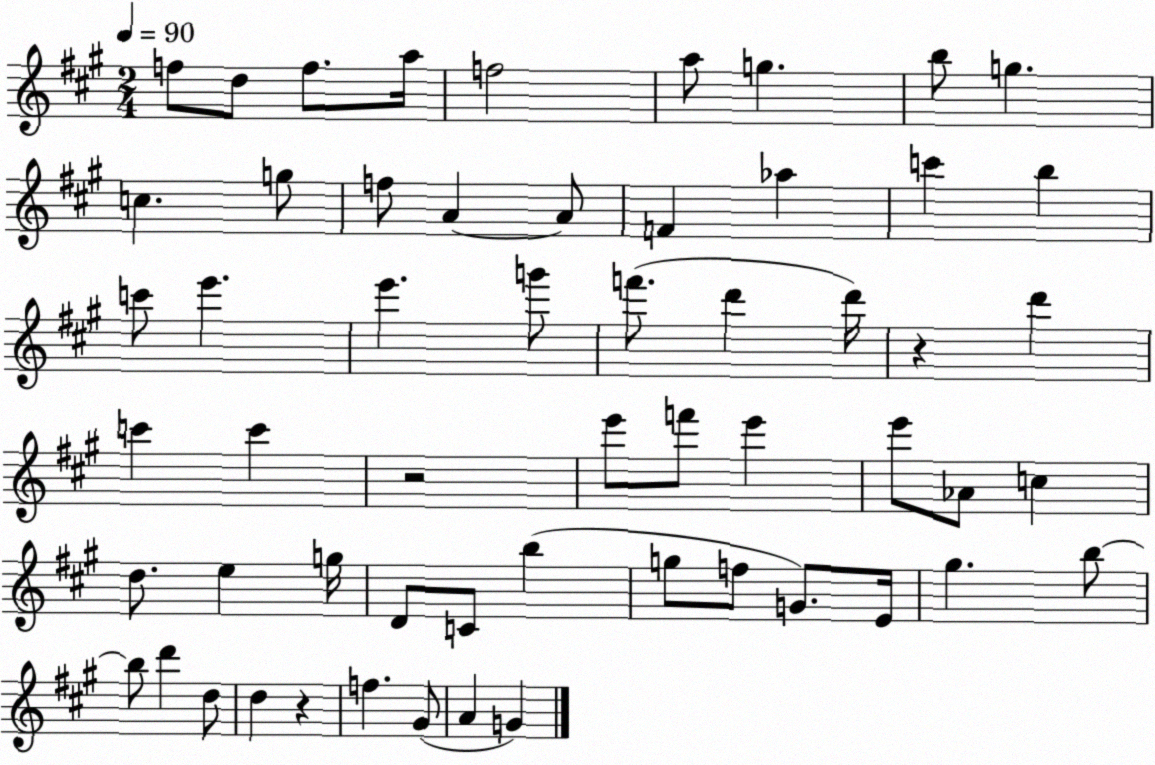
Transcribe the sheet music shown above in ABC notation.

X:1
T:
M:2/4
L:1/8
Q:1/4=90
K:A
=f d =f3/2 a/2 | =f4 | a =g3 | b =g3 |
=c3 =g | =f A2- A | =F2 _a2 | =c'2 b2 |
=c' e'3 | e'3 =g' | (=f'3/2 d'2 d'/2) | z2 d'2 |
=c'2 =c'2 | z4 | e' =f' e'2 | e' _A =c2 |
d3/2 e2 =g/2 | D =C (b2 | =g =f =G3/2) E/2 | g3 b- |
b d'2 d | d2 z2 | =f3 (G | A2 =G2) |]